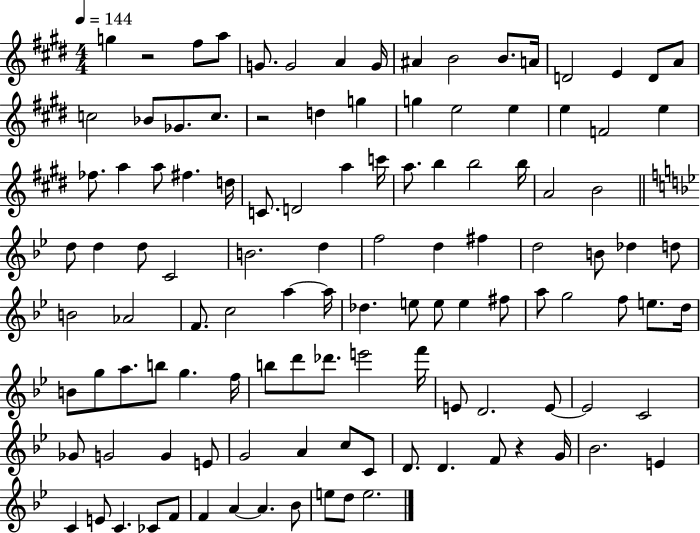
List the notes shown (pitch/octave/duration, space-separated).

G5/q R/h F#5/e A5/e G4/e. G4/h A4/q G4/s A#4/q B4/h B4/e. A4/s D4/h E4/q D4/e A4/e C5/h Bb4/e Gb4/e. C5/e. R/h D5/q G5/q G5/q E5/h E5/q E5/q F4/h E5/q Fb5/e. A5/q A5/e F#5/q. D5/s C4/e. D4/h A5/q C6/s A5/e. B5/q B5/h B5/s A4/h B4/h D5/e D5/q D5/e C4/h B4/h. D5/q F5/h D5/q F#5/q D5/h B4/e Db5/q D5/e B4/h Ab4/h F4/e. C5/h A5/q A5/s Db5/q. E5/e E5/e E5/q F#5/e A5/e G5/h F5/e E5/e. D5/s B4/e G5/e A5/e. B5/e G5/q. F5/s B5/e D6/e Db6/e. E6/h F6/s E4/e D4/h. E4/e E4/h C4/h Gb4/e G4/h G4/q E4/e G4/h A4/q C5/e C4/e D4/e. D4/q. F4/e R/q G4/s Bb4/h. E4/q C4/q E4/e C4/q. Cb4/e F4/e F4/q A4/q A4/q. Bb4/e E5/e D5/e E5/h.